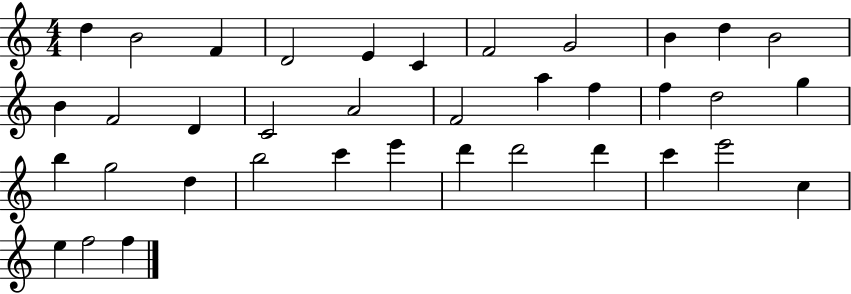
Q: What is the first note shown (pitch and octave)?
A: D5